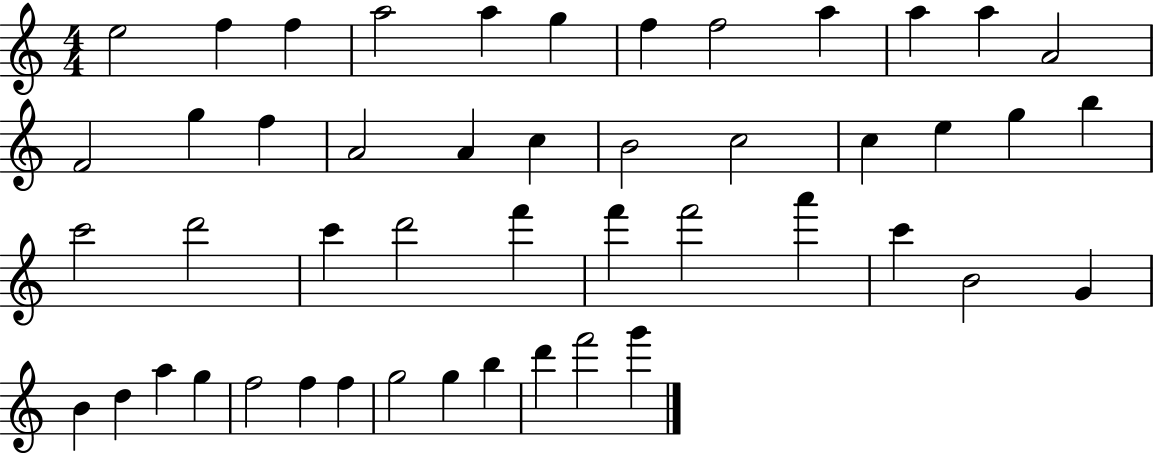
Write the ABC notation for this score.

X:1
T:
M:4/4
L:1/8
K:C
e4 f2 f2 | a4 a2 g2 | f2 f4 a2 | a2 a2 A4 |
F4 g2 f2 | A4 A2 c2 | B4 c4 | c2 e2 g2 b2 |
c'4 d'4 | c'2 d'4 f'2 | f'2 f'4 a'2 | c'2 B4 G2 |
B2 d2 a2 g2 | f4 f2 f2 | g4 g2 b2 | d'2 f'4 g'2 |]